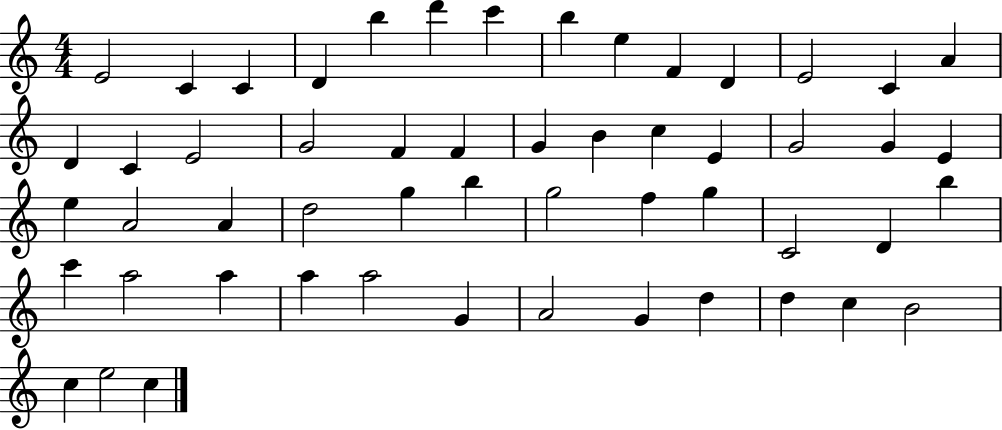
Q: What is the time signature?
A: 4/4